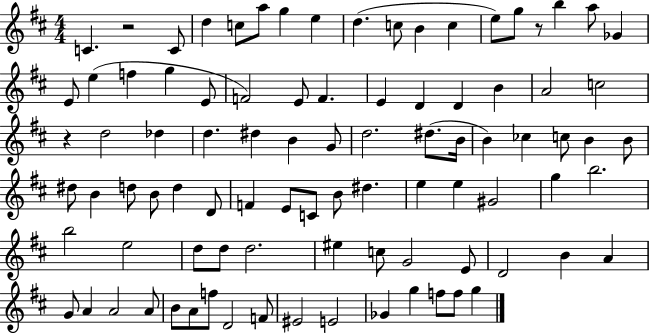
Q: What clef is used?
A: treble